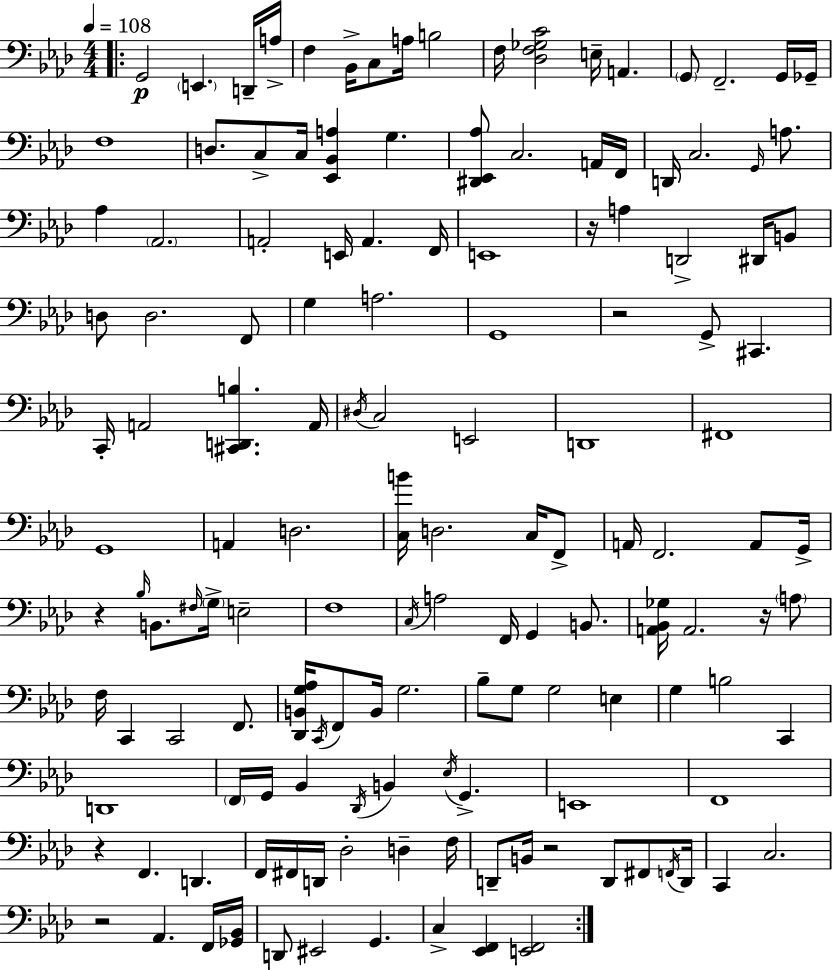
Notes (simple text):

G2/h E2/q. D2/s A3/s F3/q Bb2/s C3/e A3/s B3/h F3/s [Db3,F3,Gb3,C4]/h E3/s A2/q. G2/e F2/h. G2/s Gb2/s F3/w D3/e. C3/e C3/s [Eb2,Bb2,A3]/q G3/q. [D#2,Eb2,Ab3]/e C3/h. A2/s F2/s D2/s C3/h. {G2/s} A3/e. Ab3/q Ab2/h. A2/h E2/s A2/q. F2/s E2/w R/s A3/q D2/h D#2/s B2/e D3/e D3/h. F2/e G3/q A3/h. G2/w R/h G2/e C#2/q. C2/s A2/h [C#2,D2,B3]/q. A2/s {D#3/s} C3/h E2/h D2/w F#2/w G2/w A2/q D3/h. [C3,B4]/s D3/h. C3/s F2/e A2/s F2/h. A2/e G2/s R/q {Bb3/s} B2/e. {F#3/s} G3/s E3/h F3/w {C3/s} A3/h F2/s G2/q B2/e. [A2,Bb2,Gb3]/s A2/h. R/s A3/e F3/s C2/q C2/h F2/e. [Db2,B2,G3,Ab3]/s {C2/s} F2/e B2/s G3/h. Bb3/e G3/e G3/h E3/q G3/q B3/h C2/q D2/w F2/s G2/s Bb2/q {Db2/s} B2/q {Eb3/s} G2/q. E2/w F2/w R/q F2/q. D2/q. F2/s F#2/s D2/s Db3/h D3/q F3/s D2/e B2/s R/h D2/e F#2/e {F2/s} D2/s C2/q C3/h. R/h Ab2/q. F2/s [Gb2,Bb2]/s D2/e E#2/h G2/q. C3/q [Eb2,F2]/q [E2,F2]/h